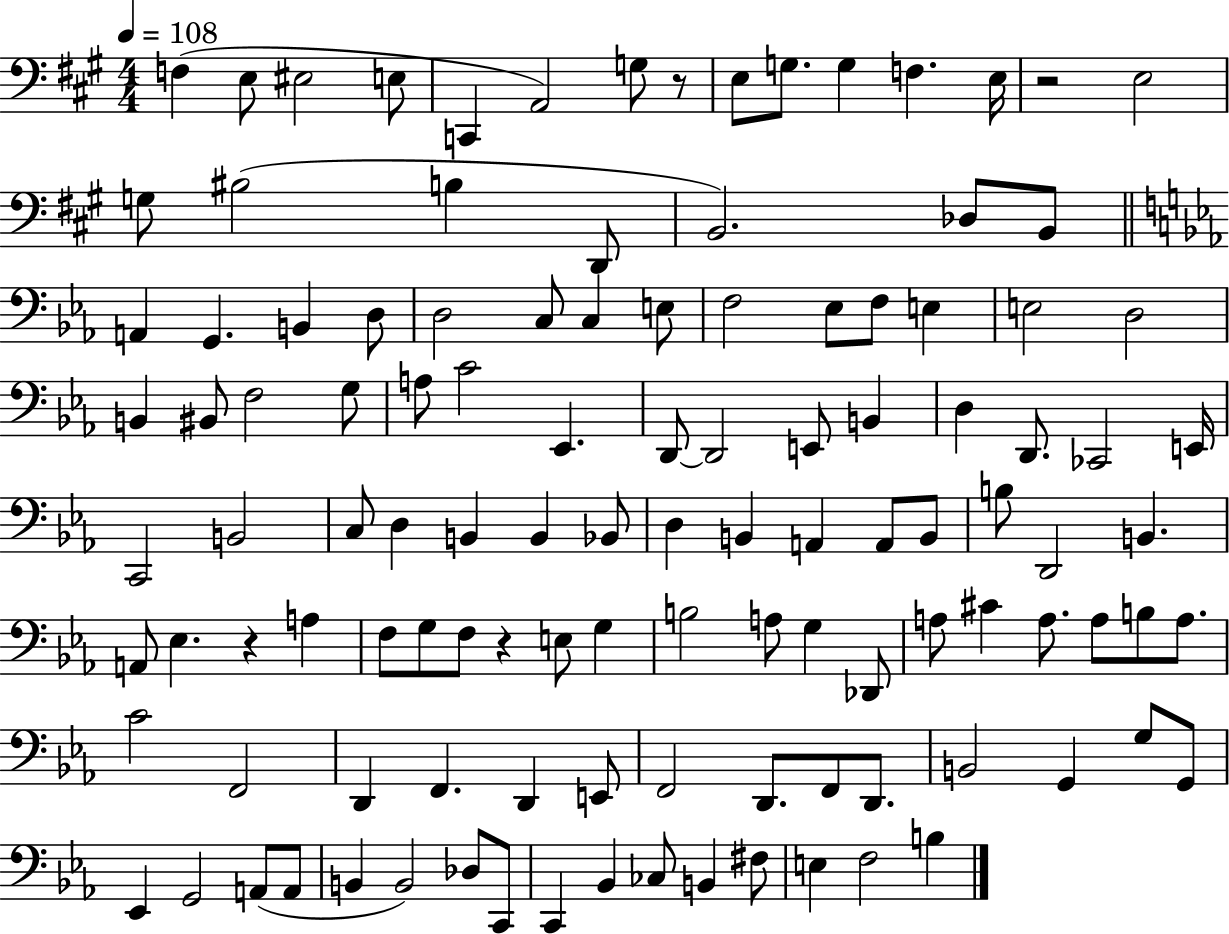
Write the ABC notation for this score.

X:1
T:
M:4/4
L:1/8
Q:1/4=108
K:A clef=bass
(=F,2 E, ^E,4 =E, | =C,,2 A,,4) =G, z | E, =G,3/2 =G,2 =F,3 E,/2 | z4 E,4 |
=G, (^B,4 =B,2 D,, | B,,6) _D, B,, ||
K:Eb clef=bass
=A,,2 G,,3 =B,,2 D, | D,4 C, C,2 =E, | F,4 E, F, =E,2 | =E,4 D,4 |
=B,,2 ^B,, F,4 G, | =A, C4 E,,3 | D,,- D,,4 =E,, =B,,2 | D,2 D,,3/2 _C,,4 =E,,/2 |
C,,4 =B,,4 | C, D,2 =B,,2 =B,,2 _B,, | D,2 =B,,2 =A,,2 =A,, =B,, | =B, D,,4 =B,,3 |
=A,, E,3 z2 =A,2 | F, G, F, z2 =E, G,2 | =B,4 =A, G,2 _D,, | =A, ^C2 =A,3/2 =A, =B, =A,3/2 |
C4 F,,4 | D,,2 F,,3 D,,2 =E,, | F,,4 D,,3/2 F,, D,,3/2 | =B,,4 G,,2 G, G,, |
E,,2 G,,4 (=A,, =A,, | =B,,2 =B,,4) _D, C,, | C,,2 B,,2 _C, =B,,2 ^F, | =E,2 F,4 =B,2 |]